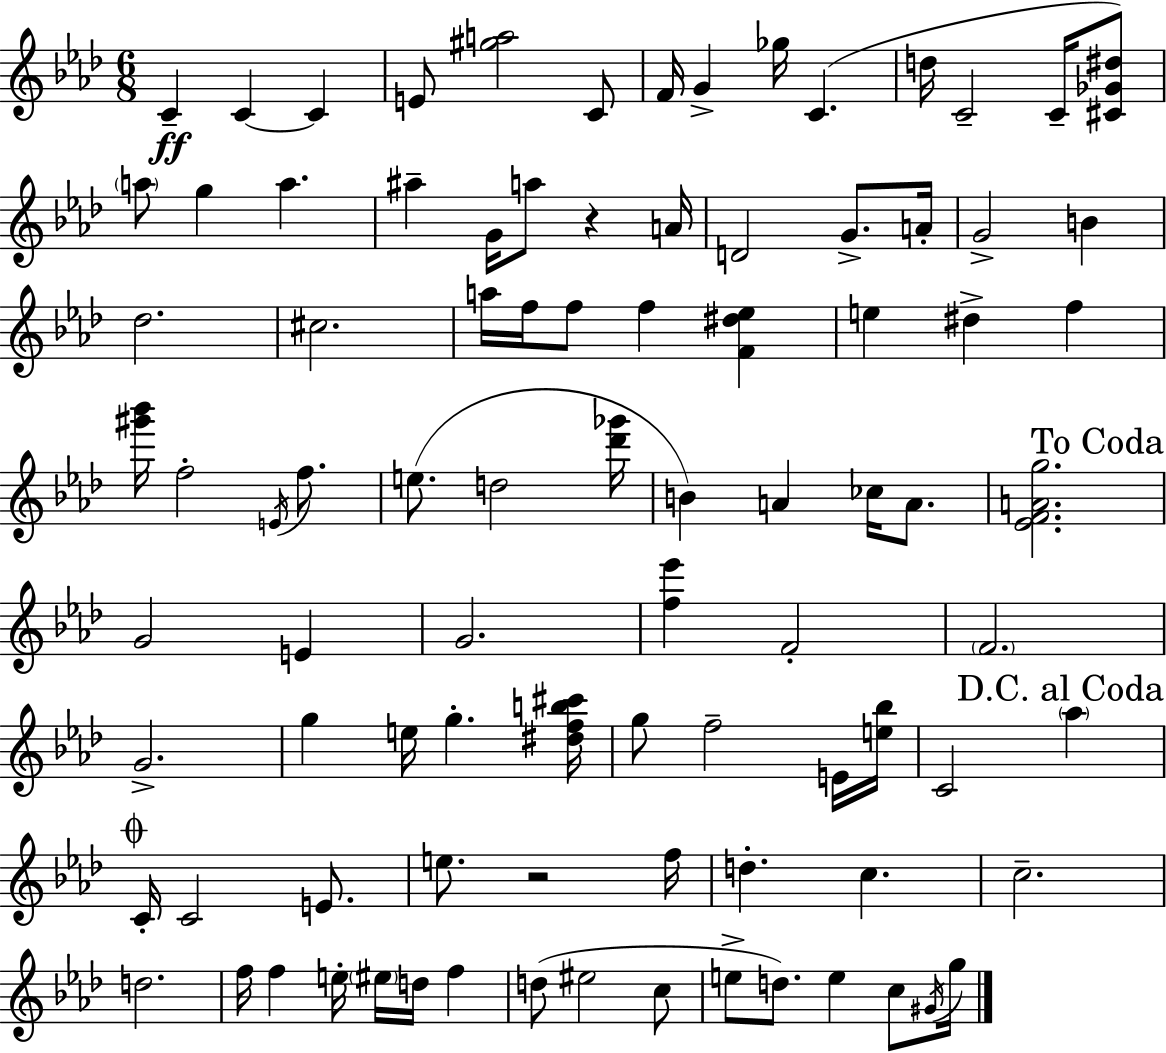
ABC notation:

X:1
T:
M:6/8
L:1/8
K:Fm
!ff!!tenuto!C2 C2- C2 | =E [^g=a]4 C | F/2 !accent!G2 _g/2 (C3 | =d/2 !tenuto!C4 !tenuto!C/2 [^C_G^d]) |
=a g2 =a3 | !tenuto!^a2 G/2 =a z2 =A/2 | =D4 !accent!G3/2 .=A/2 | !accent!G4 =B2 |
d6 | ^c6 | =a/2 f/2 f f2 [F^de]2 | =e2 !accent!^d2 f2 |
[^g'b']/2 .f4 {/=E/2} f3/2 | (=e3/2 =d4 [_d'_g']/2 | =B2) =A2 _c/2 =A3/2 | [EF=Ag]6 "^To Coda"|
G4 =E2 | G6 | [fe']2 .F4 | F6 |
!accent!G6 | g2 =e/2 .g3 [^df=b^c']/2 | g !tenuto!f4 =E/2 [=eb]/2 | C4 a2 "^D.C. al Coda"|
!coda!.C/2 C4 =E3/2 | =e3/2 z4 f/2 | .=d3 c3 | !tenuto!c6 |
=d6 | f/2 f2 .=e/2 ^e/2 =d/2 f2 | (=d ^e4 c | !accent!=e =d3/2) =e2 c {/^G/2} =g/2 |]